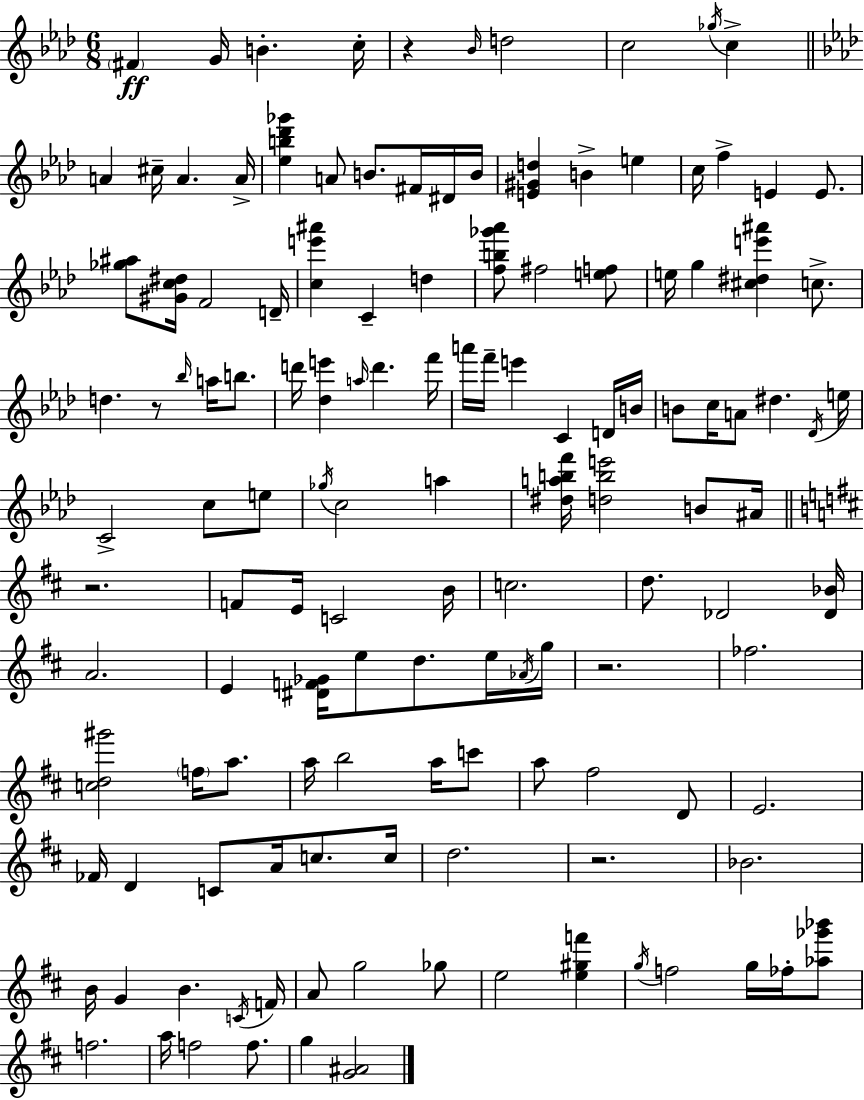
{
  \clef treble
  \numericTimeSignature
  \time 6/8
  \key f \minor
  \parenthesize fis'4\ff g'16 b'4.-. c''16-. | r4 \grace { bes'16 } d''2 | c''2 \acciaccatura { ges''16 } c''4-> | \bar "||" \break \key aes \major a'4 cis''16-- a'4. a'16-> | <ees'' b'' des''' ges'''>4 a'8 b'8. fis'16 dis'16 b'16 | <e' gis' d''>4 b'4-> e''4 | c''16 f''4-> e'4 e'8. | \break <ges'' ais''>8 <gis' c'' dis''>16 f'2 d'16-- | <c'' e''' ais'''>4 c'4-- d''4 | <f'' b'' ges''' aes'''>8 fis''2 <e'' f''>8 | e''16 g''4 <cis'' dis'' e''' ais'''>4 c''8.-> | \break d''4. r8 \grace { bes''16 } a''16 b''8. | d'''16 <des'' e'''>4 \grace { a''16 } d'''4. f'''16 | a'''16 f'''16-- e'''4 c'4 d'16 b'16 | b'8 c''16 a'8 dis''4. \acciaccatura { des'16 } e''16 | \break c'2-> c''8 e''8 | \acciaccatura { ges''16 } c''2 a''4 | <dis'' a'' b'' f'''>16 <d'' b'' e'''>2 b'8 ais'16 | \bar "||" \break \key d \major r2. | f'8 e'16 c'2 b'16 | c''2. | d''8. des'2 <des' bes'>16 | \break a'2. | e'4 <dis' f' ges'>16 e''8 d''8. e''16 \acciaccatura { aes'16 } g''16 | r2. | fes''2. | \break <c'' d'' gis'''>2 \parenthesize f''16 a''8. | a''16 b''2 a''16 c'''8 | a''8 fis''2 d'8 | e'2. | \break fes'16 d'4 c'8 a'16 c''8. c''16 | d''2. | r2. | bes'2. | \break b'16 g'4 b'4. \acciaccatura { c'16 } f'16 | a'8 g''2 ges''8 | e''2 <e'' gis'' f'''>4 | \acciaccatura { g''16 } f''2 g''16 fes''16-. <aes'' ges''' bes'''>8 | \break f''2. | a''16 f''2 f''8. | g''4 <g' ais'>2 | \bar "|."
}